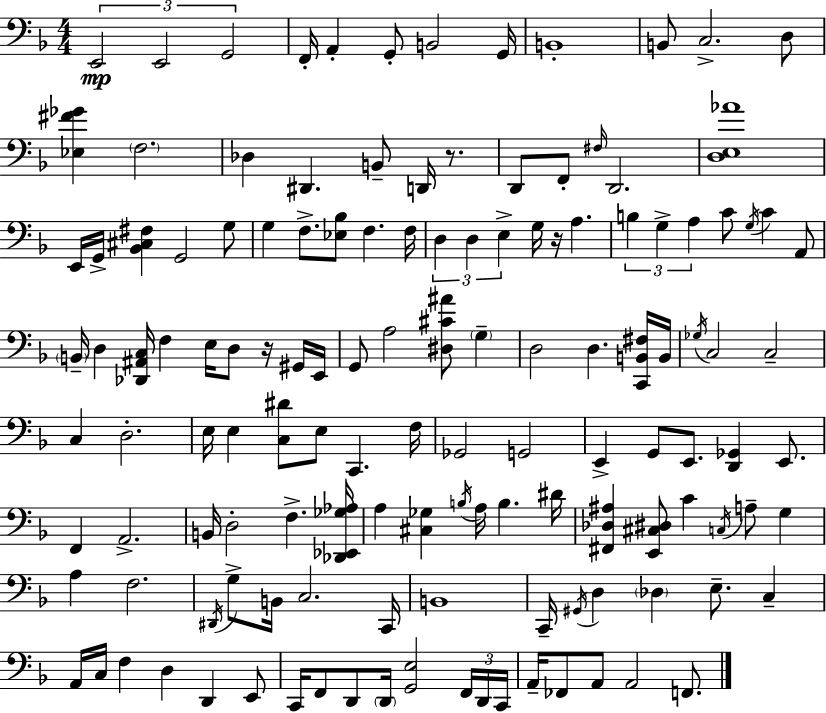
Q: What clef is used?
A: bass